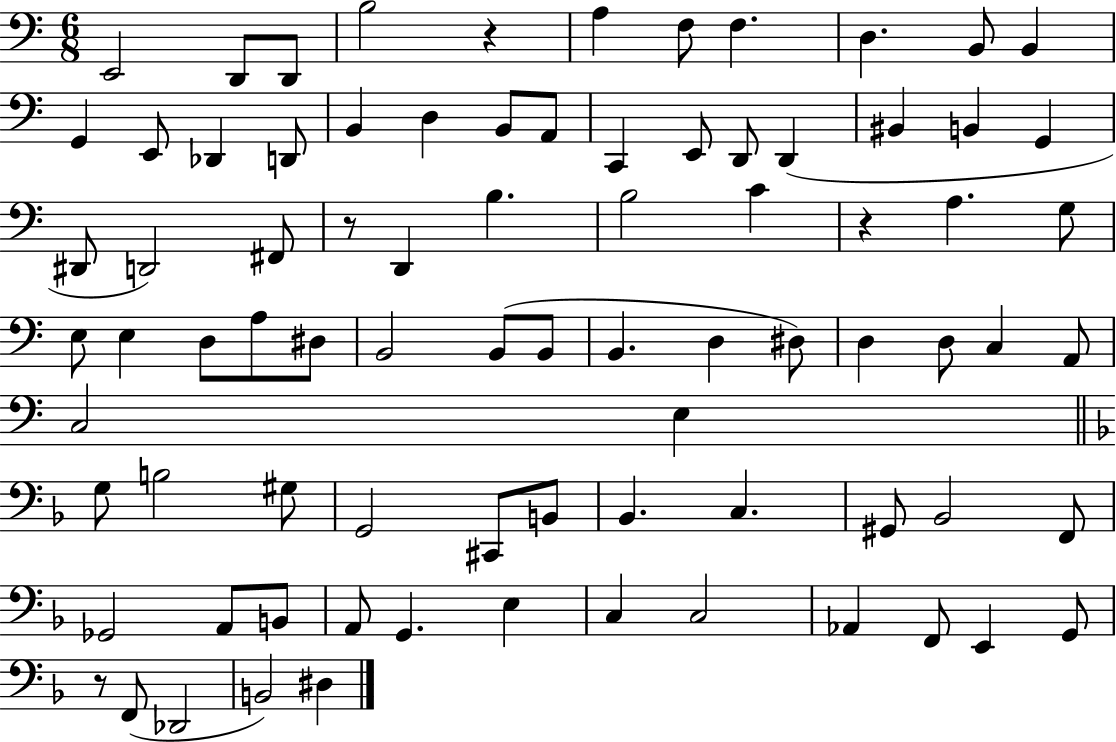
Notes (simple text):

E2/h D2/e D2/e B3/h R/q A3/q F3/e F3/q. D3/q. B2/e B2/q G2/q E2/e Db2/q D2/e B2/q D3/q B2/e A2/e C2/q E2/e D2/e D2/q B#2/q B2/q G2/q D#2/e D2/h F#2/e R/e D2/q B3/q. B3/h C4/q R/q A3/q. G3/e E3/e E3/q D3/e A3/e D#3/e B2/h B2/e B2/e B2/q. D3/q D#3/e D3/q D3/e C3/q A2/e C3/h E3/q G3/e B3/h G#3/e G2/h C#2/e B2/e Bb2/q. C3/q. G#2/e Bb2/h F2/e Gb2/h A2/e B2/e A2/e G2/q. E3/q C3/q C3/h Ab2/q F2/e E2/q G2/e R/e F2/e Db2/h B2/h D#3/q